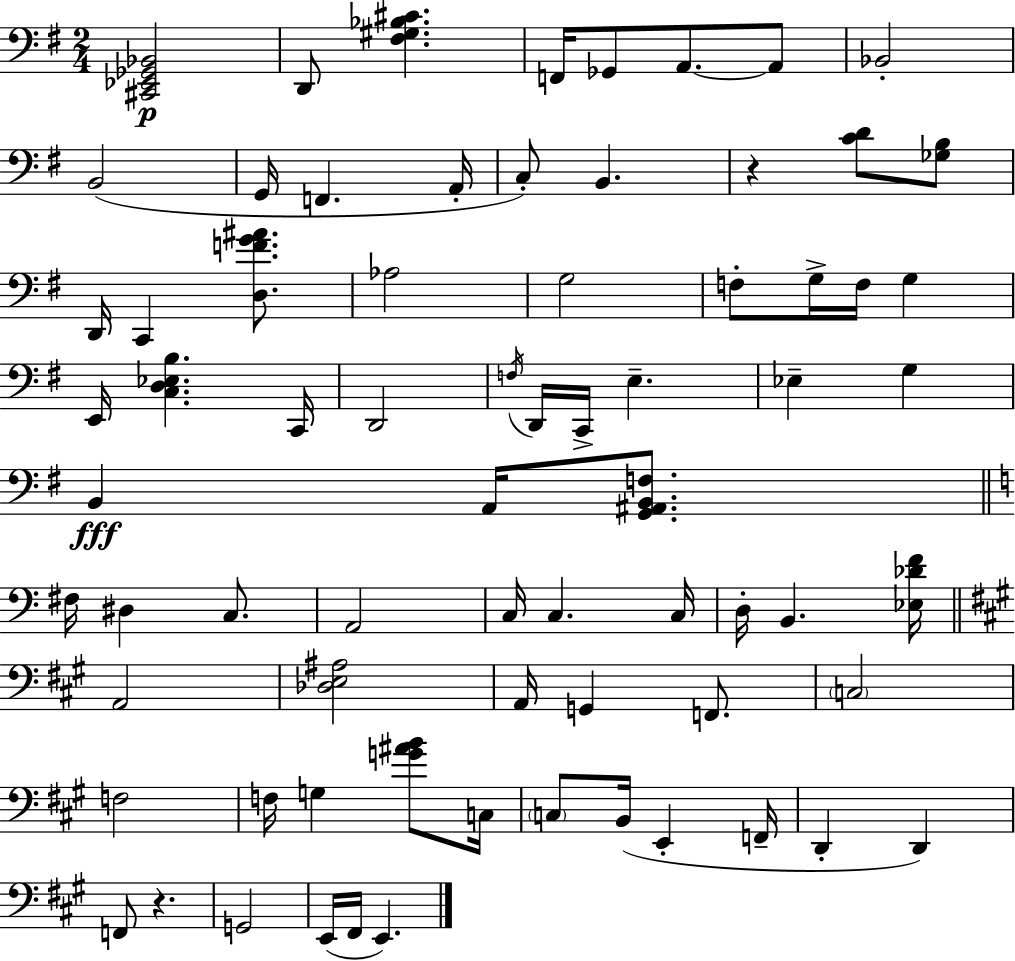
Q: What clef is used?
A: bass